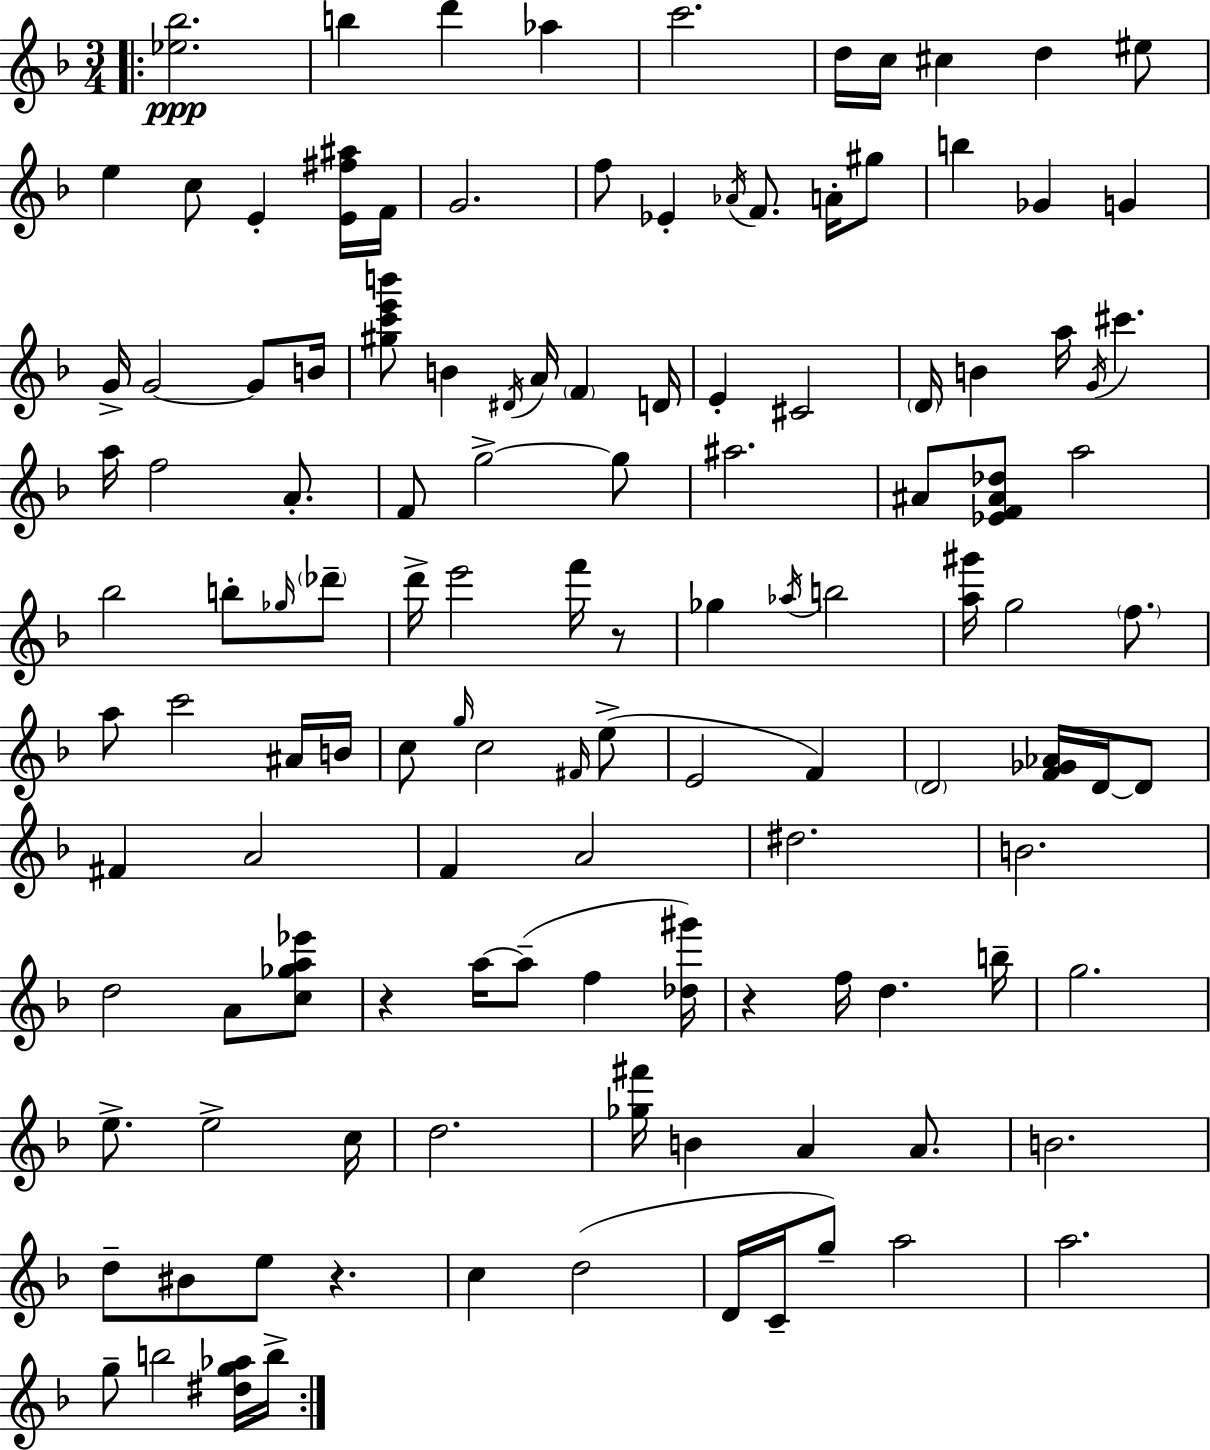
{
  \clef treble
  \numericTimeSignature
  \time 3/4
  \key f \major
  \repeat volta 2 { \bar ".|:" <ees'' bes''>2.\ppp | b''4 d'''4 aes''4 | c'''2. | d''16 c''16 cis''4 d''4 eis''8 | \break e''4 c''8 e'4-. <e' fis'' ais''>16 f'16 | g'2. | f''8 ees'4-. \acciaccatura { aes'16 } f'8. a'16-. gis''8 | b''4 ges'4 g'4 | \break g'16-> g'2~ g'8 b'16 | <gis'' c''' e''' b'''>8 b'4 \acciaccatura { dis'16 } a'16 \parenthesize f'4 d'16 | e'4-. cis'2 | \parenthesize d'16 b'4 a''16 \acciaccatura { g'16 } cis'''4. | \break a''16 f''2 a'8.-. | f'8 g''2->~ g''8 | ais''2. | ais'8 <ees' f' ais' des''>8 a''2 | \break bes''2 b''8-. \grace { ges''16 } \parenthesize des'''8-- | d'''16-> e'''2 f'''16 r8 | ges''4 \acciaccatura { aes''16 } b''2 | <a'' gis'''>16 g''2 \parenthesize f''8. | \break a''8 c'''2 ais'16 b'16 | c''8 \grace { g''16 } c''2 \grace { fis'16 }( e''8-> | e'2 f'4) | \parenthesize d'2 <f' ges' aes'>16 d'16~ d'8 | \break fis'4 a'2 | f'4 a'2 | dis''2. | b'2. | \break d''2 a'8 <c'' ges'' a'' ees'''>8 | r4 a''16~ a''8--( f''4 <des'' gis'''>16) | r4 f''16 d''4. b''16-- | g''2. | \break e''8.-> e''2-> c''16 | d''2. | <ges'' fis'''>16 b'4 a'4 a'8. | b'2. | \break d''8-- bis'8 e''8 r4. | c''4 d''2( | d'16 c'16-- g''8--) a''2 | a''2. | \break g''8-- b''2 <dis'' g'' aes''>16 b''16-> | }
}